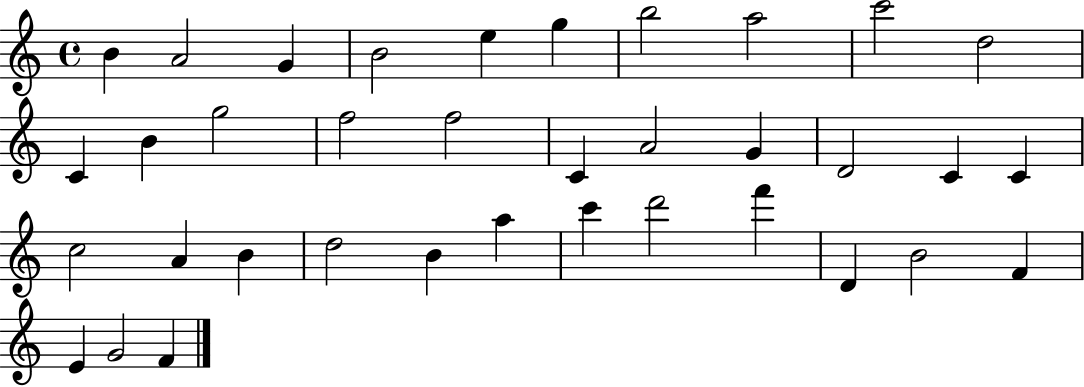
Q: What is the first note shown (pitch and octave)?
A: B4